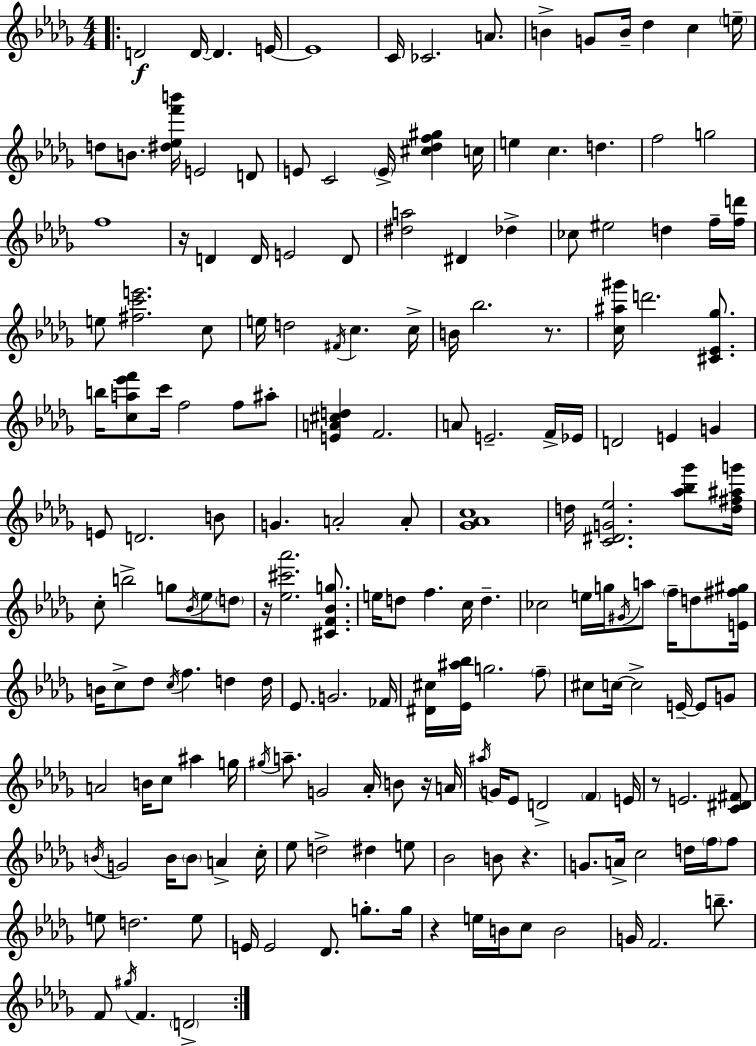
X:1
T:
M:4/4
L:1/8
K:Bbm
|: !f!=D4 =D/2- =D3 =E/2- | =E8 | C/2 _C6 =A3/2 | !accent!=B2 =G !tenuto!=B/2 d2 c2 !tenuto!=e/2 |
=d =B3/2 [^def'=b']/2 =E4 =D | =E C4 !accent!=E/2 [^cdf^g]2 =c/2 | =e2 c3 =d3 | f4 =g4 |
f8 | z/2 =D2 =D/2 =E4 =D | [^d=a]4 ^D2 !accent!_d2 | _c ^e4 =d2 !tenuto!f/2 [f=d']/2 |
=e [^fc'=e']6 c | =e/2 =d4 {/^F/2} c3 !accent!c/2 | =B/2 _b6 z3/2 | [c^a^g']/2 =d'6 [^CE_g]3/2 |
=b/2 [c=ae'f'] c'/2 f4 f .^a | [=E=A^c=d]2 F6 | =A !tenuto!=E6 !accent!F/2 _E/2 | =D4 =E2 =G2 |
=E =D6 =B | =G3 .=A4 .=A | [GAc]8 | =d/2 [C^D=Ge]6 [ab_g'] [=d^f^a=g']/2 |
.c !accent!=b4 =g {/_B/2} e =d | z/2 [e^c'a']6 [^CFB=g]3/2 | =e/2 =d f3 c/2 !tenuto!=d3 | _c4 =e/2 =g/2 {/^G/2} =a !tenuto!f/2 =d [=E^f^g]/2 |
=B/2 !accent!c d {/c/2} f3 =d2 =d/2 | E3/2 =G6 _F/2 | [^D^c]/2 [E^ab]/2 =g6 !tenuto!f | ^c =c/2- !accent!=c4 !tenuto!=E/2- =E =G |
=A4 =B/2 c ^a2 =g/2 | {/^g/2} !tenuto!=a3/2 =G4 ._A/2 =B z/2 =A/2 | {/^a/2} =G/2 E !accent!=D4 F2 =E/2 | z =E6 [C^D^F] |
{/=B/2} =G4 =B/2 =B !accent!=A2 .c/2 | e !accent!=d4 ^d2 =e | B4 =B z3 | =G3/2 !accent!=A/2 c4 =d/2 f/2 f |
=e =d6 =e | =E/2 =E4 D3/2 .=g3/2 =g/2 | z2 =e/2 =B/2 c =B4 | =G/2 F6 !tenuto!=b3/2 |
F {/^g/2} F3 !accent!=D4 :|